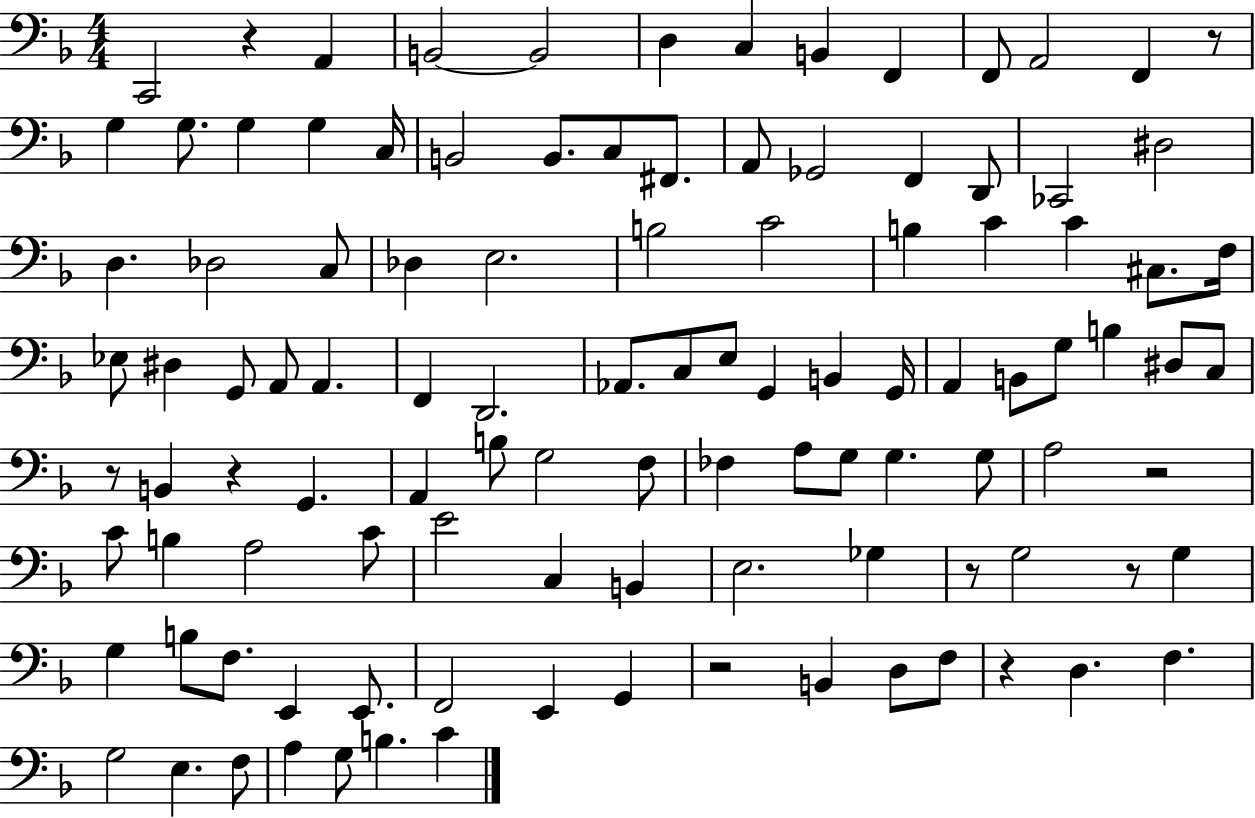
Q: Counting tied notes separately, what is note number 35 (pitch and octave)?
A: C4